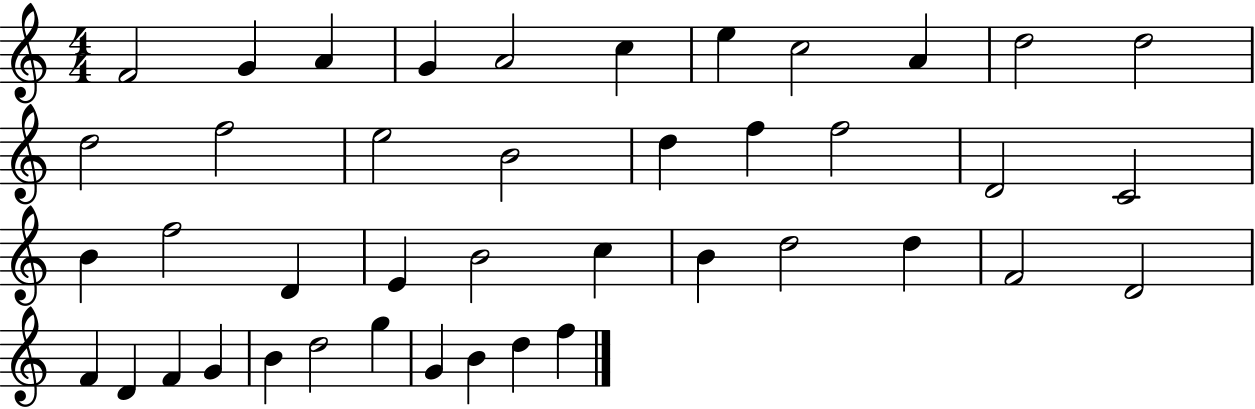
F4/h G4/q A4/q G4/q A4/h C5/q E5/q C5/h A4/q D5/h D5/h D5/h F5/h E5/h B4/h D5/q F5/q F5/h D4/h C4/h B4/q F5/h D4/q E4/q B4/h C5/q B4/q D5/h D5/q F4/h D4/h F4/q D4/q F4/q G4/q B4/q D5/h G5/q G4/q B4/q D5/q F5/q